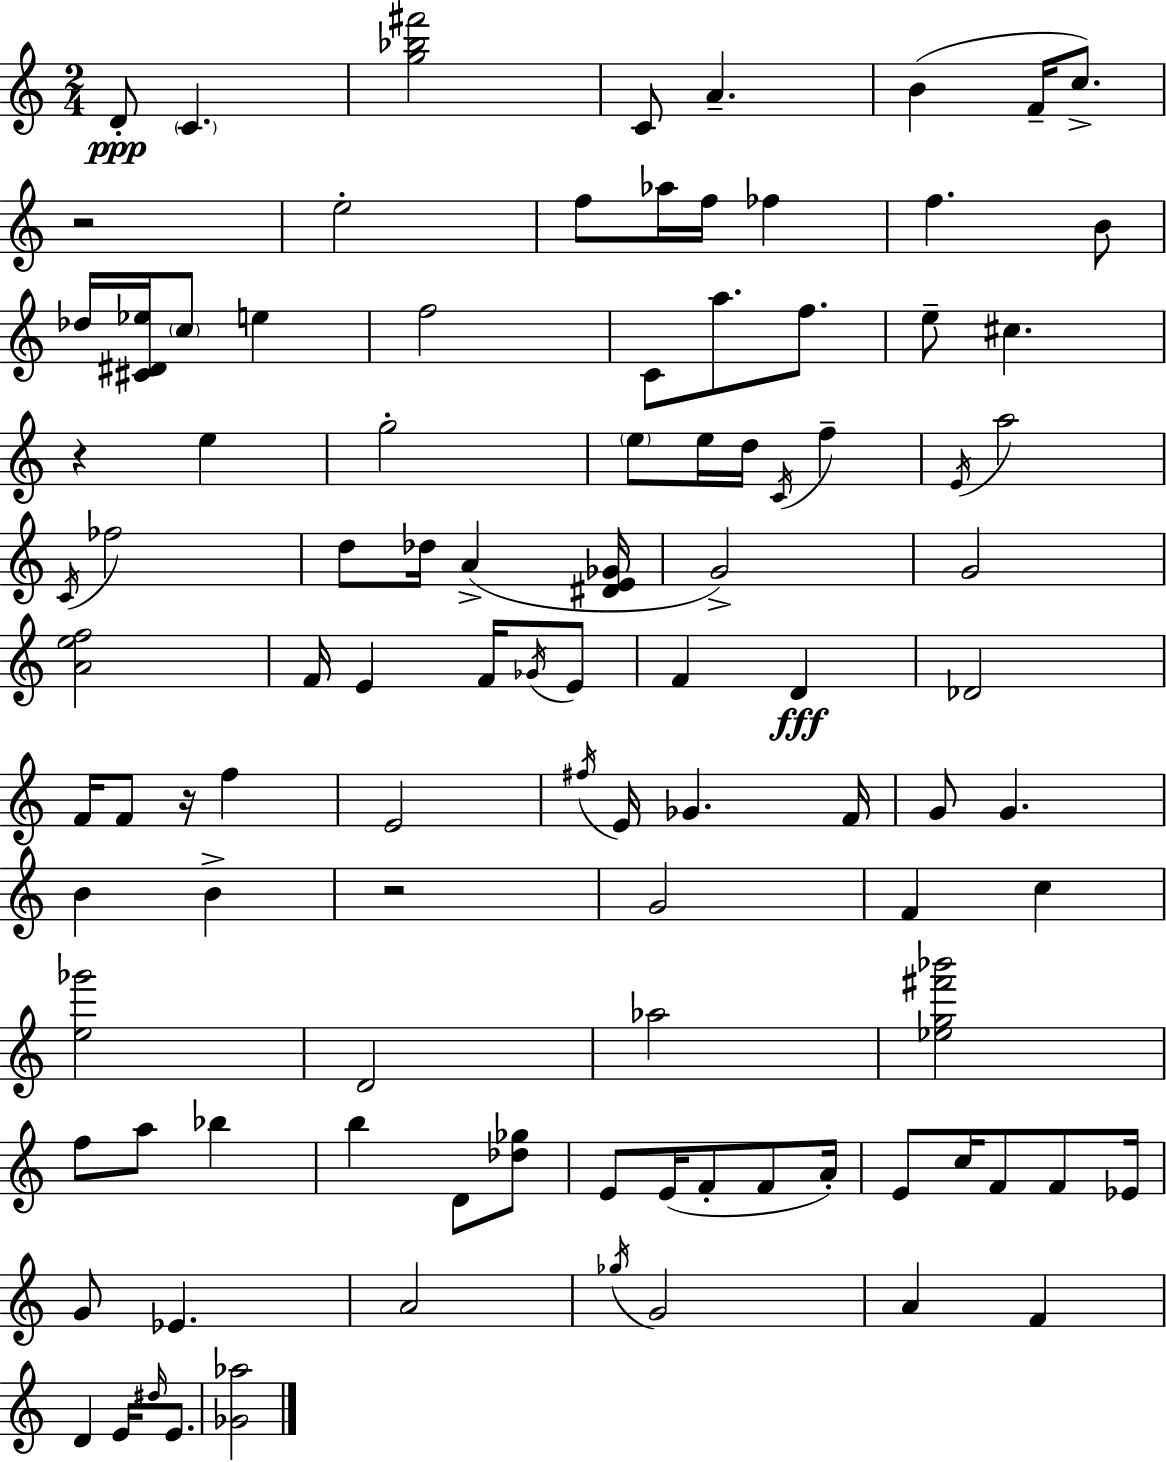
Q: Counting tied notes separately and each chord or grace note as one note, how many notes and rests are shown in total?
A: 102